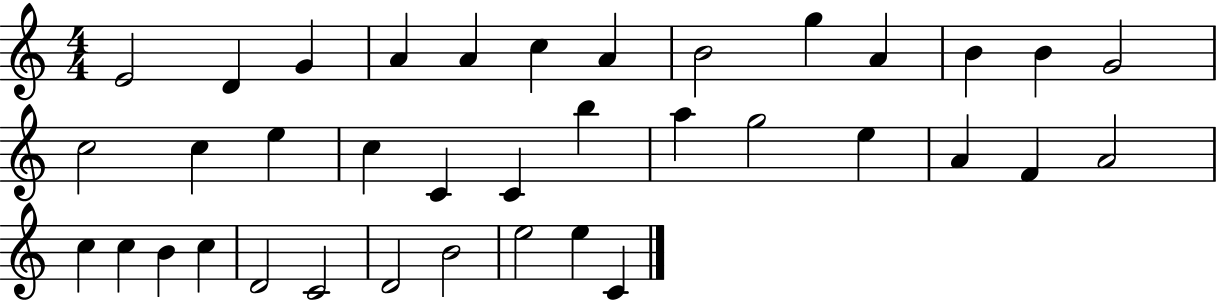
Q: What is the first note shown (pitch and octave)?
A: E4